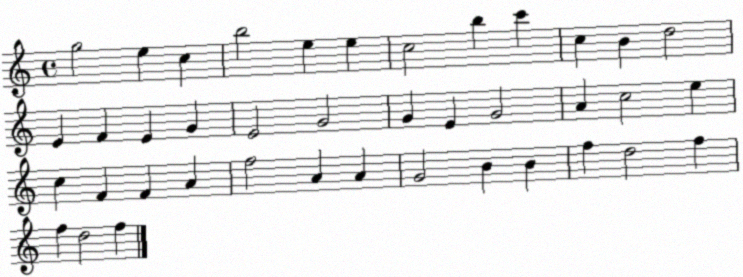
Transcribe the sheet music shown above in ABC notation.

X:1
T:
M:C
L:1/8
K:C
g4 e2 c2 | b4 e2 e2 | c4 b2 c'2 | c2 B2 d4 |
E2 F2 E2 G2 | E4 G4 | G2 E2 G4 | A2 c4 e2 |
c2 F2 F2 A2 | f4 A2 A2 | G4 B2 B2 | f2 d4 f2 |
f2 d4 f2 |]